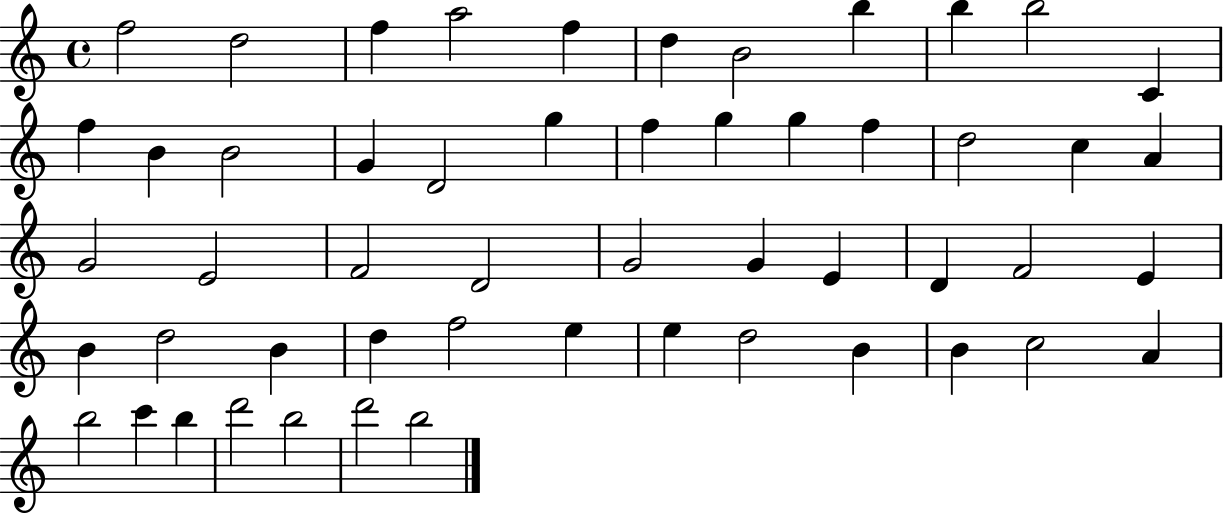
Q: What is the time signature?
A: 4/4